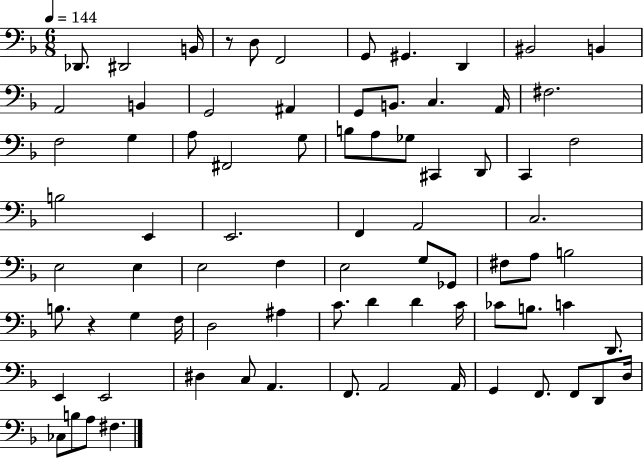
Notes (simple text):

Db2/e. D#2/h B2/s R/e D3/e F2/h G2/e G#2/q. D2/q B#2/h B2/q A2/h B2/q G2/h A#2/q G2/e B2/e. C3/q. A2/s F#3/h. F3/h G3/q A3/e F#2/h G3/e B3/e A3/e Gb3/e C#2/q D2/e C2/q F3/h B3/h E2/q E2/h. F2/q A2/h C3/h. E3/h E3/q E3/h F3/q E3/h G3/e Gb2/e F#3/e A3/e B3/h B3/e. R/q G3/q F3/s D3/h A#3/q C4/e. D4/q D4/q C4/s Cb4/e B3/e. C4/q D2/e. E2/q E2/h D#3/q C3/e A2/q. F2/e. A2/h A2/s G2/q F2/e. F2/e D2/e D3/s Cb3/e B3/e A3/e F#3/q.